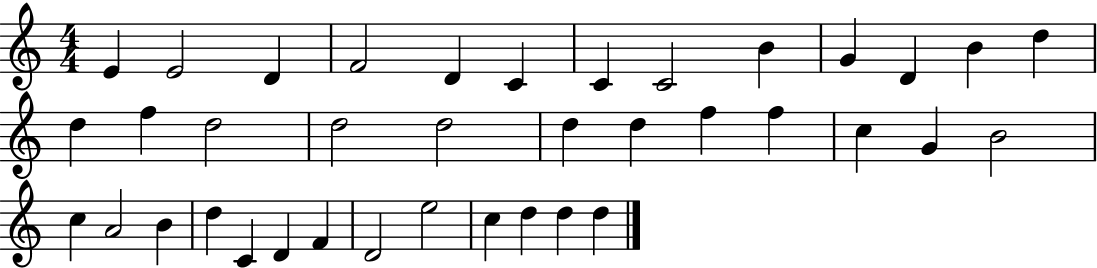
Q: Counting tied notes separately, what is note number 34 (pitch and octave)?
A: E5